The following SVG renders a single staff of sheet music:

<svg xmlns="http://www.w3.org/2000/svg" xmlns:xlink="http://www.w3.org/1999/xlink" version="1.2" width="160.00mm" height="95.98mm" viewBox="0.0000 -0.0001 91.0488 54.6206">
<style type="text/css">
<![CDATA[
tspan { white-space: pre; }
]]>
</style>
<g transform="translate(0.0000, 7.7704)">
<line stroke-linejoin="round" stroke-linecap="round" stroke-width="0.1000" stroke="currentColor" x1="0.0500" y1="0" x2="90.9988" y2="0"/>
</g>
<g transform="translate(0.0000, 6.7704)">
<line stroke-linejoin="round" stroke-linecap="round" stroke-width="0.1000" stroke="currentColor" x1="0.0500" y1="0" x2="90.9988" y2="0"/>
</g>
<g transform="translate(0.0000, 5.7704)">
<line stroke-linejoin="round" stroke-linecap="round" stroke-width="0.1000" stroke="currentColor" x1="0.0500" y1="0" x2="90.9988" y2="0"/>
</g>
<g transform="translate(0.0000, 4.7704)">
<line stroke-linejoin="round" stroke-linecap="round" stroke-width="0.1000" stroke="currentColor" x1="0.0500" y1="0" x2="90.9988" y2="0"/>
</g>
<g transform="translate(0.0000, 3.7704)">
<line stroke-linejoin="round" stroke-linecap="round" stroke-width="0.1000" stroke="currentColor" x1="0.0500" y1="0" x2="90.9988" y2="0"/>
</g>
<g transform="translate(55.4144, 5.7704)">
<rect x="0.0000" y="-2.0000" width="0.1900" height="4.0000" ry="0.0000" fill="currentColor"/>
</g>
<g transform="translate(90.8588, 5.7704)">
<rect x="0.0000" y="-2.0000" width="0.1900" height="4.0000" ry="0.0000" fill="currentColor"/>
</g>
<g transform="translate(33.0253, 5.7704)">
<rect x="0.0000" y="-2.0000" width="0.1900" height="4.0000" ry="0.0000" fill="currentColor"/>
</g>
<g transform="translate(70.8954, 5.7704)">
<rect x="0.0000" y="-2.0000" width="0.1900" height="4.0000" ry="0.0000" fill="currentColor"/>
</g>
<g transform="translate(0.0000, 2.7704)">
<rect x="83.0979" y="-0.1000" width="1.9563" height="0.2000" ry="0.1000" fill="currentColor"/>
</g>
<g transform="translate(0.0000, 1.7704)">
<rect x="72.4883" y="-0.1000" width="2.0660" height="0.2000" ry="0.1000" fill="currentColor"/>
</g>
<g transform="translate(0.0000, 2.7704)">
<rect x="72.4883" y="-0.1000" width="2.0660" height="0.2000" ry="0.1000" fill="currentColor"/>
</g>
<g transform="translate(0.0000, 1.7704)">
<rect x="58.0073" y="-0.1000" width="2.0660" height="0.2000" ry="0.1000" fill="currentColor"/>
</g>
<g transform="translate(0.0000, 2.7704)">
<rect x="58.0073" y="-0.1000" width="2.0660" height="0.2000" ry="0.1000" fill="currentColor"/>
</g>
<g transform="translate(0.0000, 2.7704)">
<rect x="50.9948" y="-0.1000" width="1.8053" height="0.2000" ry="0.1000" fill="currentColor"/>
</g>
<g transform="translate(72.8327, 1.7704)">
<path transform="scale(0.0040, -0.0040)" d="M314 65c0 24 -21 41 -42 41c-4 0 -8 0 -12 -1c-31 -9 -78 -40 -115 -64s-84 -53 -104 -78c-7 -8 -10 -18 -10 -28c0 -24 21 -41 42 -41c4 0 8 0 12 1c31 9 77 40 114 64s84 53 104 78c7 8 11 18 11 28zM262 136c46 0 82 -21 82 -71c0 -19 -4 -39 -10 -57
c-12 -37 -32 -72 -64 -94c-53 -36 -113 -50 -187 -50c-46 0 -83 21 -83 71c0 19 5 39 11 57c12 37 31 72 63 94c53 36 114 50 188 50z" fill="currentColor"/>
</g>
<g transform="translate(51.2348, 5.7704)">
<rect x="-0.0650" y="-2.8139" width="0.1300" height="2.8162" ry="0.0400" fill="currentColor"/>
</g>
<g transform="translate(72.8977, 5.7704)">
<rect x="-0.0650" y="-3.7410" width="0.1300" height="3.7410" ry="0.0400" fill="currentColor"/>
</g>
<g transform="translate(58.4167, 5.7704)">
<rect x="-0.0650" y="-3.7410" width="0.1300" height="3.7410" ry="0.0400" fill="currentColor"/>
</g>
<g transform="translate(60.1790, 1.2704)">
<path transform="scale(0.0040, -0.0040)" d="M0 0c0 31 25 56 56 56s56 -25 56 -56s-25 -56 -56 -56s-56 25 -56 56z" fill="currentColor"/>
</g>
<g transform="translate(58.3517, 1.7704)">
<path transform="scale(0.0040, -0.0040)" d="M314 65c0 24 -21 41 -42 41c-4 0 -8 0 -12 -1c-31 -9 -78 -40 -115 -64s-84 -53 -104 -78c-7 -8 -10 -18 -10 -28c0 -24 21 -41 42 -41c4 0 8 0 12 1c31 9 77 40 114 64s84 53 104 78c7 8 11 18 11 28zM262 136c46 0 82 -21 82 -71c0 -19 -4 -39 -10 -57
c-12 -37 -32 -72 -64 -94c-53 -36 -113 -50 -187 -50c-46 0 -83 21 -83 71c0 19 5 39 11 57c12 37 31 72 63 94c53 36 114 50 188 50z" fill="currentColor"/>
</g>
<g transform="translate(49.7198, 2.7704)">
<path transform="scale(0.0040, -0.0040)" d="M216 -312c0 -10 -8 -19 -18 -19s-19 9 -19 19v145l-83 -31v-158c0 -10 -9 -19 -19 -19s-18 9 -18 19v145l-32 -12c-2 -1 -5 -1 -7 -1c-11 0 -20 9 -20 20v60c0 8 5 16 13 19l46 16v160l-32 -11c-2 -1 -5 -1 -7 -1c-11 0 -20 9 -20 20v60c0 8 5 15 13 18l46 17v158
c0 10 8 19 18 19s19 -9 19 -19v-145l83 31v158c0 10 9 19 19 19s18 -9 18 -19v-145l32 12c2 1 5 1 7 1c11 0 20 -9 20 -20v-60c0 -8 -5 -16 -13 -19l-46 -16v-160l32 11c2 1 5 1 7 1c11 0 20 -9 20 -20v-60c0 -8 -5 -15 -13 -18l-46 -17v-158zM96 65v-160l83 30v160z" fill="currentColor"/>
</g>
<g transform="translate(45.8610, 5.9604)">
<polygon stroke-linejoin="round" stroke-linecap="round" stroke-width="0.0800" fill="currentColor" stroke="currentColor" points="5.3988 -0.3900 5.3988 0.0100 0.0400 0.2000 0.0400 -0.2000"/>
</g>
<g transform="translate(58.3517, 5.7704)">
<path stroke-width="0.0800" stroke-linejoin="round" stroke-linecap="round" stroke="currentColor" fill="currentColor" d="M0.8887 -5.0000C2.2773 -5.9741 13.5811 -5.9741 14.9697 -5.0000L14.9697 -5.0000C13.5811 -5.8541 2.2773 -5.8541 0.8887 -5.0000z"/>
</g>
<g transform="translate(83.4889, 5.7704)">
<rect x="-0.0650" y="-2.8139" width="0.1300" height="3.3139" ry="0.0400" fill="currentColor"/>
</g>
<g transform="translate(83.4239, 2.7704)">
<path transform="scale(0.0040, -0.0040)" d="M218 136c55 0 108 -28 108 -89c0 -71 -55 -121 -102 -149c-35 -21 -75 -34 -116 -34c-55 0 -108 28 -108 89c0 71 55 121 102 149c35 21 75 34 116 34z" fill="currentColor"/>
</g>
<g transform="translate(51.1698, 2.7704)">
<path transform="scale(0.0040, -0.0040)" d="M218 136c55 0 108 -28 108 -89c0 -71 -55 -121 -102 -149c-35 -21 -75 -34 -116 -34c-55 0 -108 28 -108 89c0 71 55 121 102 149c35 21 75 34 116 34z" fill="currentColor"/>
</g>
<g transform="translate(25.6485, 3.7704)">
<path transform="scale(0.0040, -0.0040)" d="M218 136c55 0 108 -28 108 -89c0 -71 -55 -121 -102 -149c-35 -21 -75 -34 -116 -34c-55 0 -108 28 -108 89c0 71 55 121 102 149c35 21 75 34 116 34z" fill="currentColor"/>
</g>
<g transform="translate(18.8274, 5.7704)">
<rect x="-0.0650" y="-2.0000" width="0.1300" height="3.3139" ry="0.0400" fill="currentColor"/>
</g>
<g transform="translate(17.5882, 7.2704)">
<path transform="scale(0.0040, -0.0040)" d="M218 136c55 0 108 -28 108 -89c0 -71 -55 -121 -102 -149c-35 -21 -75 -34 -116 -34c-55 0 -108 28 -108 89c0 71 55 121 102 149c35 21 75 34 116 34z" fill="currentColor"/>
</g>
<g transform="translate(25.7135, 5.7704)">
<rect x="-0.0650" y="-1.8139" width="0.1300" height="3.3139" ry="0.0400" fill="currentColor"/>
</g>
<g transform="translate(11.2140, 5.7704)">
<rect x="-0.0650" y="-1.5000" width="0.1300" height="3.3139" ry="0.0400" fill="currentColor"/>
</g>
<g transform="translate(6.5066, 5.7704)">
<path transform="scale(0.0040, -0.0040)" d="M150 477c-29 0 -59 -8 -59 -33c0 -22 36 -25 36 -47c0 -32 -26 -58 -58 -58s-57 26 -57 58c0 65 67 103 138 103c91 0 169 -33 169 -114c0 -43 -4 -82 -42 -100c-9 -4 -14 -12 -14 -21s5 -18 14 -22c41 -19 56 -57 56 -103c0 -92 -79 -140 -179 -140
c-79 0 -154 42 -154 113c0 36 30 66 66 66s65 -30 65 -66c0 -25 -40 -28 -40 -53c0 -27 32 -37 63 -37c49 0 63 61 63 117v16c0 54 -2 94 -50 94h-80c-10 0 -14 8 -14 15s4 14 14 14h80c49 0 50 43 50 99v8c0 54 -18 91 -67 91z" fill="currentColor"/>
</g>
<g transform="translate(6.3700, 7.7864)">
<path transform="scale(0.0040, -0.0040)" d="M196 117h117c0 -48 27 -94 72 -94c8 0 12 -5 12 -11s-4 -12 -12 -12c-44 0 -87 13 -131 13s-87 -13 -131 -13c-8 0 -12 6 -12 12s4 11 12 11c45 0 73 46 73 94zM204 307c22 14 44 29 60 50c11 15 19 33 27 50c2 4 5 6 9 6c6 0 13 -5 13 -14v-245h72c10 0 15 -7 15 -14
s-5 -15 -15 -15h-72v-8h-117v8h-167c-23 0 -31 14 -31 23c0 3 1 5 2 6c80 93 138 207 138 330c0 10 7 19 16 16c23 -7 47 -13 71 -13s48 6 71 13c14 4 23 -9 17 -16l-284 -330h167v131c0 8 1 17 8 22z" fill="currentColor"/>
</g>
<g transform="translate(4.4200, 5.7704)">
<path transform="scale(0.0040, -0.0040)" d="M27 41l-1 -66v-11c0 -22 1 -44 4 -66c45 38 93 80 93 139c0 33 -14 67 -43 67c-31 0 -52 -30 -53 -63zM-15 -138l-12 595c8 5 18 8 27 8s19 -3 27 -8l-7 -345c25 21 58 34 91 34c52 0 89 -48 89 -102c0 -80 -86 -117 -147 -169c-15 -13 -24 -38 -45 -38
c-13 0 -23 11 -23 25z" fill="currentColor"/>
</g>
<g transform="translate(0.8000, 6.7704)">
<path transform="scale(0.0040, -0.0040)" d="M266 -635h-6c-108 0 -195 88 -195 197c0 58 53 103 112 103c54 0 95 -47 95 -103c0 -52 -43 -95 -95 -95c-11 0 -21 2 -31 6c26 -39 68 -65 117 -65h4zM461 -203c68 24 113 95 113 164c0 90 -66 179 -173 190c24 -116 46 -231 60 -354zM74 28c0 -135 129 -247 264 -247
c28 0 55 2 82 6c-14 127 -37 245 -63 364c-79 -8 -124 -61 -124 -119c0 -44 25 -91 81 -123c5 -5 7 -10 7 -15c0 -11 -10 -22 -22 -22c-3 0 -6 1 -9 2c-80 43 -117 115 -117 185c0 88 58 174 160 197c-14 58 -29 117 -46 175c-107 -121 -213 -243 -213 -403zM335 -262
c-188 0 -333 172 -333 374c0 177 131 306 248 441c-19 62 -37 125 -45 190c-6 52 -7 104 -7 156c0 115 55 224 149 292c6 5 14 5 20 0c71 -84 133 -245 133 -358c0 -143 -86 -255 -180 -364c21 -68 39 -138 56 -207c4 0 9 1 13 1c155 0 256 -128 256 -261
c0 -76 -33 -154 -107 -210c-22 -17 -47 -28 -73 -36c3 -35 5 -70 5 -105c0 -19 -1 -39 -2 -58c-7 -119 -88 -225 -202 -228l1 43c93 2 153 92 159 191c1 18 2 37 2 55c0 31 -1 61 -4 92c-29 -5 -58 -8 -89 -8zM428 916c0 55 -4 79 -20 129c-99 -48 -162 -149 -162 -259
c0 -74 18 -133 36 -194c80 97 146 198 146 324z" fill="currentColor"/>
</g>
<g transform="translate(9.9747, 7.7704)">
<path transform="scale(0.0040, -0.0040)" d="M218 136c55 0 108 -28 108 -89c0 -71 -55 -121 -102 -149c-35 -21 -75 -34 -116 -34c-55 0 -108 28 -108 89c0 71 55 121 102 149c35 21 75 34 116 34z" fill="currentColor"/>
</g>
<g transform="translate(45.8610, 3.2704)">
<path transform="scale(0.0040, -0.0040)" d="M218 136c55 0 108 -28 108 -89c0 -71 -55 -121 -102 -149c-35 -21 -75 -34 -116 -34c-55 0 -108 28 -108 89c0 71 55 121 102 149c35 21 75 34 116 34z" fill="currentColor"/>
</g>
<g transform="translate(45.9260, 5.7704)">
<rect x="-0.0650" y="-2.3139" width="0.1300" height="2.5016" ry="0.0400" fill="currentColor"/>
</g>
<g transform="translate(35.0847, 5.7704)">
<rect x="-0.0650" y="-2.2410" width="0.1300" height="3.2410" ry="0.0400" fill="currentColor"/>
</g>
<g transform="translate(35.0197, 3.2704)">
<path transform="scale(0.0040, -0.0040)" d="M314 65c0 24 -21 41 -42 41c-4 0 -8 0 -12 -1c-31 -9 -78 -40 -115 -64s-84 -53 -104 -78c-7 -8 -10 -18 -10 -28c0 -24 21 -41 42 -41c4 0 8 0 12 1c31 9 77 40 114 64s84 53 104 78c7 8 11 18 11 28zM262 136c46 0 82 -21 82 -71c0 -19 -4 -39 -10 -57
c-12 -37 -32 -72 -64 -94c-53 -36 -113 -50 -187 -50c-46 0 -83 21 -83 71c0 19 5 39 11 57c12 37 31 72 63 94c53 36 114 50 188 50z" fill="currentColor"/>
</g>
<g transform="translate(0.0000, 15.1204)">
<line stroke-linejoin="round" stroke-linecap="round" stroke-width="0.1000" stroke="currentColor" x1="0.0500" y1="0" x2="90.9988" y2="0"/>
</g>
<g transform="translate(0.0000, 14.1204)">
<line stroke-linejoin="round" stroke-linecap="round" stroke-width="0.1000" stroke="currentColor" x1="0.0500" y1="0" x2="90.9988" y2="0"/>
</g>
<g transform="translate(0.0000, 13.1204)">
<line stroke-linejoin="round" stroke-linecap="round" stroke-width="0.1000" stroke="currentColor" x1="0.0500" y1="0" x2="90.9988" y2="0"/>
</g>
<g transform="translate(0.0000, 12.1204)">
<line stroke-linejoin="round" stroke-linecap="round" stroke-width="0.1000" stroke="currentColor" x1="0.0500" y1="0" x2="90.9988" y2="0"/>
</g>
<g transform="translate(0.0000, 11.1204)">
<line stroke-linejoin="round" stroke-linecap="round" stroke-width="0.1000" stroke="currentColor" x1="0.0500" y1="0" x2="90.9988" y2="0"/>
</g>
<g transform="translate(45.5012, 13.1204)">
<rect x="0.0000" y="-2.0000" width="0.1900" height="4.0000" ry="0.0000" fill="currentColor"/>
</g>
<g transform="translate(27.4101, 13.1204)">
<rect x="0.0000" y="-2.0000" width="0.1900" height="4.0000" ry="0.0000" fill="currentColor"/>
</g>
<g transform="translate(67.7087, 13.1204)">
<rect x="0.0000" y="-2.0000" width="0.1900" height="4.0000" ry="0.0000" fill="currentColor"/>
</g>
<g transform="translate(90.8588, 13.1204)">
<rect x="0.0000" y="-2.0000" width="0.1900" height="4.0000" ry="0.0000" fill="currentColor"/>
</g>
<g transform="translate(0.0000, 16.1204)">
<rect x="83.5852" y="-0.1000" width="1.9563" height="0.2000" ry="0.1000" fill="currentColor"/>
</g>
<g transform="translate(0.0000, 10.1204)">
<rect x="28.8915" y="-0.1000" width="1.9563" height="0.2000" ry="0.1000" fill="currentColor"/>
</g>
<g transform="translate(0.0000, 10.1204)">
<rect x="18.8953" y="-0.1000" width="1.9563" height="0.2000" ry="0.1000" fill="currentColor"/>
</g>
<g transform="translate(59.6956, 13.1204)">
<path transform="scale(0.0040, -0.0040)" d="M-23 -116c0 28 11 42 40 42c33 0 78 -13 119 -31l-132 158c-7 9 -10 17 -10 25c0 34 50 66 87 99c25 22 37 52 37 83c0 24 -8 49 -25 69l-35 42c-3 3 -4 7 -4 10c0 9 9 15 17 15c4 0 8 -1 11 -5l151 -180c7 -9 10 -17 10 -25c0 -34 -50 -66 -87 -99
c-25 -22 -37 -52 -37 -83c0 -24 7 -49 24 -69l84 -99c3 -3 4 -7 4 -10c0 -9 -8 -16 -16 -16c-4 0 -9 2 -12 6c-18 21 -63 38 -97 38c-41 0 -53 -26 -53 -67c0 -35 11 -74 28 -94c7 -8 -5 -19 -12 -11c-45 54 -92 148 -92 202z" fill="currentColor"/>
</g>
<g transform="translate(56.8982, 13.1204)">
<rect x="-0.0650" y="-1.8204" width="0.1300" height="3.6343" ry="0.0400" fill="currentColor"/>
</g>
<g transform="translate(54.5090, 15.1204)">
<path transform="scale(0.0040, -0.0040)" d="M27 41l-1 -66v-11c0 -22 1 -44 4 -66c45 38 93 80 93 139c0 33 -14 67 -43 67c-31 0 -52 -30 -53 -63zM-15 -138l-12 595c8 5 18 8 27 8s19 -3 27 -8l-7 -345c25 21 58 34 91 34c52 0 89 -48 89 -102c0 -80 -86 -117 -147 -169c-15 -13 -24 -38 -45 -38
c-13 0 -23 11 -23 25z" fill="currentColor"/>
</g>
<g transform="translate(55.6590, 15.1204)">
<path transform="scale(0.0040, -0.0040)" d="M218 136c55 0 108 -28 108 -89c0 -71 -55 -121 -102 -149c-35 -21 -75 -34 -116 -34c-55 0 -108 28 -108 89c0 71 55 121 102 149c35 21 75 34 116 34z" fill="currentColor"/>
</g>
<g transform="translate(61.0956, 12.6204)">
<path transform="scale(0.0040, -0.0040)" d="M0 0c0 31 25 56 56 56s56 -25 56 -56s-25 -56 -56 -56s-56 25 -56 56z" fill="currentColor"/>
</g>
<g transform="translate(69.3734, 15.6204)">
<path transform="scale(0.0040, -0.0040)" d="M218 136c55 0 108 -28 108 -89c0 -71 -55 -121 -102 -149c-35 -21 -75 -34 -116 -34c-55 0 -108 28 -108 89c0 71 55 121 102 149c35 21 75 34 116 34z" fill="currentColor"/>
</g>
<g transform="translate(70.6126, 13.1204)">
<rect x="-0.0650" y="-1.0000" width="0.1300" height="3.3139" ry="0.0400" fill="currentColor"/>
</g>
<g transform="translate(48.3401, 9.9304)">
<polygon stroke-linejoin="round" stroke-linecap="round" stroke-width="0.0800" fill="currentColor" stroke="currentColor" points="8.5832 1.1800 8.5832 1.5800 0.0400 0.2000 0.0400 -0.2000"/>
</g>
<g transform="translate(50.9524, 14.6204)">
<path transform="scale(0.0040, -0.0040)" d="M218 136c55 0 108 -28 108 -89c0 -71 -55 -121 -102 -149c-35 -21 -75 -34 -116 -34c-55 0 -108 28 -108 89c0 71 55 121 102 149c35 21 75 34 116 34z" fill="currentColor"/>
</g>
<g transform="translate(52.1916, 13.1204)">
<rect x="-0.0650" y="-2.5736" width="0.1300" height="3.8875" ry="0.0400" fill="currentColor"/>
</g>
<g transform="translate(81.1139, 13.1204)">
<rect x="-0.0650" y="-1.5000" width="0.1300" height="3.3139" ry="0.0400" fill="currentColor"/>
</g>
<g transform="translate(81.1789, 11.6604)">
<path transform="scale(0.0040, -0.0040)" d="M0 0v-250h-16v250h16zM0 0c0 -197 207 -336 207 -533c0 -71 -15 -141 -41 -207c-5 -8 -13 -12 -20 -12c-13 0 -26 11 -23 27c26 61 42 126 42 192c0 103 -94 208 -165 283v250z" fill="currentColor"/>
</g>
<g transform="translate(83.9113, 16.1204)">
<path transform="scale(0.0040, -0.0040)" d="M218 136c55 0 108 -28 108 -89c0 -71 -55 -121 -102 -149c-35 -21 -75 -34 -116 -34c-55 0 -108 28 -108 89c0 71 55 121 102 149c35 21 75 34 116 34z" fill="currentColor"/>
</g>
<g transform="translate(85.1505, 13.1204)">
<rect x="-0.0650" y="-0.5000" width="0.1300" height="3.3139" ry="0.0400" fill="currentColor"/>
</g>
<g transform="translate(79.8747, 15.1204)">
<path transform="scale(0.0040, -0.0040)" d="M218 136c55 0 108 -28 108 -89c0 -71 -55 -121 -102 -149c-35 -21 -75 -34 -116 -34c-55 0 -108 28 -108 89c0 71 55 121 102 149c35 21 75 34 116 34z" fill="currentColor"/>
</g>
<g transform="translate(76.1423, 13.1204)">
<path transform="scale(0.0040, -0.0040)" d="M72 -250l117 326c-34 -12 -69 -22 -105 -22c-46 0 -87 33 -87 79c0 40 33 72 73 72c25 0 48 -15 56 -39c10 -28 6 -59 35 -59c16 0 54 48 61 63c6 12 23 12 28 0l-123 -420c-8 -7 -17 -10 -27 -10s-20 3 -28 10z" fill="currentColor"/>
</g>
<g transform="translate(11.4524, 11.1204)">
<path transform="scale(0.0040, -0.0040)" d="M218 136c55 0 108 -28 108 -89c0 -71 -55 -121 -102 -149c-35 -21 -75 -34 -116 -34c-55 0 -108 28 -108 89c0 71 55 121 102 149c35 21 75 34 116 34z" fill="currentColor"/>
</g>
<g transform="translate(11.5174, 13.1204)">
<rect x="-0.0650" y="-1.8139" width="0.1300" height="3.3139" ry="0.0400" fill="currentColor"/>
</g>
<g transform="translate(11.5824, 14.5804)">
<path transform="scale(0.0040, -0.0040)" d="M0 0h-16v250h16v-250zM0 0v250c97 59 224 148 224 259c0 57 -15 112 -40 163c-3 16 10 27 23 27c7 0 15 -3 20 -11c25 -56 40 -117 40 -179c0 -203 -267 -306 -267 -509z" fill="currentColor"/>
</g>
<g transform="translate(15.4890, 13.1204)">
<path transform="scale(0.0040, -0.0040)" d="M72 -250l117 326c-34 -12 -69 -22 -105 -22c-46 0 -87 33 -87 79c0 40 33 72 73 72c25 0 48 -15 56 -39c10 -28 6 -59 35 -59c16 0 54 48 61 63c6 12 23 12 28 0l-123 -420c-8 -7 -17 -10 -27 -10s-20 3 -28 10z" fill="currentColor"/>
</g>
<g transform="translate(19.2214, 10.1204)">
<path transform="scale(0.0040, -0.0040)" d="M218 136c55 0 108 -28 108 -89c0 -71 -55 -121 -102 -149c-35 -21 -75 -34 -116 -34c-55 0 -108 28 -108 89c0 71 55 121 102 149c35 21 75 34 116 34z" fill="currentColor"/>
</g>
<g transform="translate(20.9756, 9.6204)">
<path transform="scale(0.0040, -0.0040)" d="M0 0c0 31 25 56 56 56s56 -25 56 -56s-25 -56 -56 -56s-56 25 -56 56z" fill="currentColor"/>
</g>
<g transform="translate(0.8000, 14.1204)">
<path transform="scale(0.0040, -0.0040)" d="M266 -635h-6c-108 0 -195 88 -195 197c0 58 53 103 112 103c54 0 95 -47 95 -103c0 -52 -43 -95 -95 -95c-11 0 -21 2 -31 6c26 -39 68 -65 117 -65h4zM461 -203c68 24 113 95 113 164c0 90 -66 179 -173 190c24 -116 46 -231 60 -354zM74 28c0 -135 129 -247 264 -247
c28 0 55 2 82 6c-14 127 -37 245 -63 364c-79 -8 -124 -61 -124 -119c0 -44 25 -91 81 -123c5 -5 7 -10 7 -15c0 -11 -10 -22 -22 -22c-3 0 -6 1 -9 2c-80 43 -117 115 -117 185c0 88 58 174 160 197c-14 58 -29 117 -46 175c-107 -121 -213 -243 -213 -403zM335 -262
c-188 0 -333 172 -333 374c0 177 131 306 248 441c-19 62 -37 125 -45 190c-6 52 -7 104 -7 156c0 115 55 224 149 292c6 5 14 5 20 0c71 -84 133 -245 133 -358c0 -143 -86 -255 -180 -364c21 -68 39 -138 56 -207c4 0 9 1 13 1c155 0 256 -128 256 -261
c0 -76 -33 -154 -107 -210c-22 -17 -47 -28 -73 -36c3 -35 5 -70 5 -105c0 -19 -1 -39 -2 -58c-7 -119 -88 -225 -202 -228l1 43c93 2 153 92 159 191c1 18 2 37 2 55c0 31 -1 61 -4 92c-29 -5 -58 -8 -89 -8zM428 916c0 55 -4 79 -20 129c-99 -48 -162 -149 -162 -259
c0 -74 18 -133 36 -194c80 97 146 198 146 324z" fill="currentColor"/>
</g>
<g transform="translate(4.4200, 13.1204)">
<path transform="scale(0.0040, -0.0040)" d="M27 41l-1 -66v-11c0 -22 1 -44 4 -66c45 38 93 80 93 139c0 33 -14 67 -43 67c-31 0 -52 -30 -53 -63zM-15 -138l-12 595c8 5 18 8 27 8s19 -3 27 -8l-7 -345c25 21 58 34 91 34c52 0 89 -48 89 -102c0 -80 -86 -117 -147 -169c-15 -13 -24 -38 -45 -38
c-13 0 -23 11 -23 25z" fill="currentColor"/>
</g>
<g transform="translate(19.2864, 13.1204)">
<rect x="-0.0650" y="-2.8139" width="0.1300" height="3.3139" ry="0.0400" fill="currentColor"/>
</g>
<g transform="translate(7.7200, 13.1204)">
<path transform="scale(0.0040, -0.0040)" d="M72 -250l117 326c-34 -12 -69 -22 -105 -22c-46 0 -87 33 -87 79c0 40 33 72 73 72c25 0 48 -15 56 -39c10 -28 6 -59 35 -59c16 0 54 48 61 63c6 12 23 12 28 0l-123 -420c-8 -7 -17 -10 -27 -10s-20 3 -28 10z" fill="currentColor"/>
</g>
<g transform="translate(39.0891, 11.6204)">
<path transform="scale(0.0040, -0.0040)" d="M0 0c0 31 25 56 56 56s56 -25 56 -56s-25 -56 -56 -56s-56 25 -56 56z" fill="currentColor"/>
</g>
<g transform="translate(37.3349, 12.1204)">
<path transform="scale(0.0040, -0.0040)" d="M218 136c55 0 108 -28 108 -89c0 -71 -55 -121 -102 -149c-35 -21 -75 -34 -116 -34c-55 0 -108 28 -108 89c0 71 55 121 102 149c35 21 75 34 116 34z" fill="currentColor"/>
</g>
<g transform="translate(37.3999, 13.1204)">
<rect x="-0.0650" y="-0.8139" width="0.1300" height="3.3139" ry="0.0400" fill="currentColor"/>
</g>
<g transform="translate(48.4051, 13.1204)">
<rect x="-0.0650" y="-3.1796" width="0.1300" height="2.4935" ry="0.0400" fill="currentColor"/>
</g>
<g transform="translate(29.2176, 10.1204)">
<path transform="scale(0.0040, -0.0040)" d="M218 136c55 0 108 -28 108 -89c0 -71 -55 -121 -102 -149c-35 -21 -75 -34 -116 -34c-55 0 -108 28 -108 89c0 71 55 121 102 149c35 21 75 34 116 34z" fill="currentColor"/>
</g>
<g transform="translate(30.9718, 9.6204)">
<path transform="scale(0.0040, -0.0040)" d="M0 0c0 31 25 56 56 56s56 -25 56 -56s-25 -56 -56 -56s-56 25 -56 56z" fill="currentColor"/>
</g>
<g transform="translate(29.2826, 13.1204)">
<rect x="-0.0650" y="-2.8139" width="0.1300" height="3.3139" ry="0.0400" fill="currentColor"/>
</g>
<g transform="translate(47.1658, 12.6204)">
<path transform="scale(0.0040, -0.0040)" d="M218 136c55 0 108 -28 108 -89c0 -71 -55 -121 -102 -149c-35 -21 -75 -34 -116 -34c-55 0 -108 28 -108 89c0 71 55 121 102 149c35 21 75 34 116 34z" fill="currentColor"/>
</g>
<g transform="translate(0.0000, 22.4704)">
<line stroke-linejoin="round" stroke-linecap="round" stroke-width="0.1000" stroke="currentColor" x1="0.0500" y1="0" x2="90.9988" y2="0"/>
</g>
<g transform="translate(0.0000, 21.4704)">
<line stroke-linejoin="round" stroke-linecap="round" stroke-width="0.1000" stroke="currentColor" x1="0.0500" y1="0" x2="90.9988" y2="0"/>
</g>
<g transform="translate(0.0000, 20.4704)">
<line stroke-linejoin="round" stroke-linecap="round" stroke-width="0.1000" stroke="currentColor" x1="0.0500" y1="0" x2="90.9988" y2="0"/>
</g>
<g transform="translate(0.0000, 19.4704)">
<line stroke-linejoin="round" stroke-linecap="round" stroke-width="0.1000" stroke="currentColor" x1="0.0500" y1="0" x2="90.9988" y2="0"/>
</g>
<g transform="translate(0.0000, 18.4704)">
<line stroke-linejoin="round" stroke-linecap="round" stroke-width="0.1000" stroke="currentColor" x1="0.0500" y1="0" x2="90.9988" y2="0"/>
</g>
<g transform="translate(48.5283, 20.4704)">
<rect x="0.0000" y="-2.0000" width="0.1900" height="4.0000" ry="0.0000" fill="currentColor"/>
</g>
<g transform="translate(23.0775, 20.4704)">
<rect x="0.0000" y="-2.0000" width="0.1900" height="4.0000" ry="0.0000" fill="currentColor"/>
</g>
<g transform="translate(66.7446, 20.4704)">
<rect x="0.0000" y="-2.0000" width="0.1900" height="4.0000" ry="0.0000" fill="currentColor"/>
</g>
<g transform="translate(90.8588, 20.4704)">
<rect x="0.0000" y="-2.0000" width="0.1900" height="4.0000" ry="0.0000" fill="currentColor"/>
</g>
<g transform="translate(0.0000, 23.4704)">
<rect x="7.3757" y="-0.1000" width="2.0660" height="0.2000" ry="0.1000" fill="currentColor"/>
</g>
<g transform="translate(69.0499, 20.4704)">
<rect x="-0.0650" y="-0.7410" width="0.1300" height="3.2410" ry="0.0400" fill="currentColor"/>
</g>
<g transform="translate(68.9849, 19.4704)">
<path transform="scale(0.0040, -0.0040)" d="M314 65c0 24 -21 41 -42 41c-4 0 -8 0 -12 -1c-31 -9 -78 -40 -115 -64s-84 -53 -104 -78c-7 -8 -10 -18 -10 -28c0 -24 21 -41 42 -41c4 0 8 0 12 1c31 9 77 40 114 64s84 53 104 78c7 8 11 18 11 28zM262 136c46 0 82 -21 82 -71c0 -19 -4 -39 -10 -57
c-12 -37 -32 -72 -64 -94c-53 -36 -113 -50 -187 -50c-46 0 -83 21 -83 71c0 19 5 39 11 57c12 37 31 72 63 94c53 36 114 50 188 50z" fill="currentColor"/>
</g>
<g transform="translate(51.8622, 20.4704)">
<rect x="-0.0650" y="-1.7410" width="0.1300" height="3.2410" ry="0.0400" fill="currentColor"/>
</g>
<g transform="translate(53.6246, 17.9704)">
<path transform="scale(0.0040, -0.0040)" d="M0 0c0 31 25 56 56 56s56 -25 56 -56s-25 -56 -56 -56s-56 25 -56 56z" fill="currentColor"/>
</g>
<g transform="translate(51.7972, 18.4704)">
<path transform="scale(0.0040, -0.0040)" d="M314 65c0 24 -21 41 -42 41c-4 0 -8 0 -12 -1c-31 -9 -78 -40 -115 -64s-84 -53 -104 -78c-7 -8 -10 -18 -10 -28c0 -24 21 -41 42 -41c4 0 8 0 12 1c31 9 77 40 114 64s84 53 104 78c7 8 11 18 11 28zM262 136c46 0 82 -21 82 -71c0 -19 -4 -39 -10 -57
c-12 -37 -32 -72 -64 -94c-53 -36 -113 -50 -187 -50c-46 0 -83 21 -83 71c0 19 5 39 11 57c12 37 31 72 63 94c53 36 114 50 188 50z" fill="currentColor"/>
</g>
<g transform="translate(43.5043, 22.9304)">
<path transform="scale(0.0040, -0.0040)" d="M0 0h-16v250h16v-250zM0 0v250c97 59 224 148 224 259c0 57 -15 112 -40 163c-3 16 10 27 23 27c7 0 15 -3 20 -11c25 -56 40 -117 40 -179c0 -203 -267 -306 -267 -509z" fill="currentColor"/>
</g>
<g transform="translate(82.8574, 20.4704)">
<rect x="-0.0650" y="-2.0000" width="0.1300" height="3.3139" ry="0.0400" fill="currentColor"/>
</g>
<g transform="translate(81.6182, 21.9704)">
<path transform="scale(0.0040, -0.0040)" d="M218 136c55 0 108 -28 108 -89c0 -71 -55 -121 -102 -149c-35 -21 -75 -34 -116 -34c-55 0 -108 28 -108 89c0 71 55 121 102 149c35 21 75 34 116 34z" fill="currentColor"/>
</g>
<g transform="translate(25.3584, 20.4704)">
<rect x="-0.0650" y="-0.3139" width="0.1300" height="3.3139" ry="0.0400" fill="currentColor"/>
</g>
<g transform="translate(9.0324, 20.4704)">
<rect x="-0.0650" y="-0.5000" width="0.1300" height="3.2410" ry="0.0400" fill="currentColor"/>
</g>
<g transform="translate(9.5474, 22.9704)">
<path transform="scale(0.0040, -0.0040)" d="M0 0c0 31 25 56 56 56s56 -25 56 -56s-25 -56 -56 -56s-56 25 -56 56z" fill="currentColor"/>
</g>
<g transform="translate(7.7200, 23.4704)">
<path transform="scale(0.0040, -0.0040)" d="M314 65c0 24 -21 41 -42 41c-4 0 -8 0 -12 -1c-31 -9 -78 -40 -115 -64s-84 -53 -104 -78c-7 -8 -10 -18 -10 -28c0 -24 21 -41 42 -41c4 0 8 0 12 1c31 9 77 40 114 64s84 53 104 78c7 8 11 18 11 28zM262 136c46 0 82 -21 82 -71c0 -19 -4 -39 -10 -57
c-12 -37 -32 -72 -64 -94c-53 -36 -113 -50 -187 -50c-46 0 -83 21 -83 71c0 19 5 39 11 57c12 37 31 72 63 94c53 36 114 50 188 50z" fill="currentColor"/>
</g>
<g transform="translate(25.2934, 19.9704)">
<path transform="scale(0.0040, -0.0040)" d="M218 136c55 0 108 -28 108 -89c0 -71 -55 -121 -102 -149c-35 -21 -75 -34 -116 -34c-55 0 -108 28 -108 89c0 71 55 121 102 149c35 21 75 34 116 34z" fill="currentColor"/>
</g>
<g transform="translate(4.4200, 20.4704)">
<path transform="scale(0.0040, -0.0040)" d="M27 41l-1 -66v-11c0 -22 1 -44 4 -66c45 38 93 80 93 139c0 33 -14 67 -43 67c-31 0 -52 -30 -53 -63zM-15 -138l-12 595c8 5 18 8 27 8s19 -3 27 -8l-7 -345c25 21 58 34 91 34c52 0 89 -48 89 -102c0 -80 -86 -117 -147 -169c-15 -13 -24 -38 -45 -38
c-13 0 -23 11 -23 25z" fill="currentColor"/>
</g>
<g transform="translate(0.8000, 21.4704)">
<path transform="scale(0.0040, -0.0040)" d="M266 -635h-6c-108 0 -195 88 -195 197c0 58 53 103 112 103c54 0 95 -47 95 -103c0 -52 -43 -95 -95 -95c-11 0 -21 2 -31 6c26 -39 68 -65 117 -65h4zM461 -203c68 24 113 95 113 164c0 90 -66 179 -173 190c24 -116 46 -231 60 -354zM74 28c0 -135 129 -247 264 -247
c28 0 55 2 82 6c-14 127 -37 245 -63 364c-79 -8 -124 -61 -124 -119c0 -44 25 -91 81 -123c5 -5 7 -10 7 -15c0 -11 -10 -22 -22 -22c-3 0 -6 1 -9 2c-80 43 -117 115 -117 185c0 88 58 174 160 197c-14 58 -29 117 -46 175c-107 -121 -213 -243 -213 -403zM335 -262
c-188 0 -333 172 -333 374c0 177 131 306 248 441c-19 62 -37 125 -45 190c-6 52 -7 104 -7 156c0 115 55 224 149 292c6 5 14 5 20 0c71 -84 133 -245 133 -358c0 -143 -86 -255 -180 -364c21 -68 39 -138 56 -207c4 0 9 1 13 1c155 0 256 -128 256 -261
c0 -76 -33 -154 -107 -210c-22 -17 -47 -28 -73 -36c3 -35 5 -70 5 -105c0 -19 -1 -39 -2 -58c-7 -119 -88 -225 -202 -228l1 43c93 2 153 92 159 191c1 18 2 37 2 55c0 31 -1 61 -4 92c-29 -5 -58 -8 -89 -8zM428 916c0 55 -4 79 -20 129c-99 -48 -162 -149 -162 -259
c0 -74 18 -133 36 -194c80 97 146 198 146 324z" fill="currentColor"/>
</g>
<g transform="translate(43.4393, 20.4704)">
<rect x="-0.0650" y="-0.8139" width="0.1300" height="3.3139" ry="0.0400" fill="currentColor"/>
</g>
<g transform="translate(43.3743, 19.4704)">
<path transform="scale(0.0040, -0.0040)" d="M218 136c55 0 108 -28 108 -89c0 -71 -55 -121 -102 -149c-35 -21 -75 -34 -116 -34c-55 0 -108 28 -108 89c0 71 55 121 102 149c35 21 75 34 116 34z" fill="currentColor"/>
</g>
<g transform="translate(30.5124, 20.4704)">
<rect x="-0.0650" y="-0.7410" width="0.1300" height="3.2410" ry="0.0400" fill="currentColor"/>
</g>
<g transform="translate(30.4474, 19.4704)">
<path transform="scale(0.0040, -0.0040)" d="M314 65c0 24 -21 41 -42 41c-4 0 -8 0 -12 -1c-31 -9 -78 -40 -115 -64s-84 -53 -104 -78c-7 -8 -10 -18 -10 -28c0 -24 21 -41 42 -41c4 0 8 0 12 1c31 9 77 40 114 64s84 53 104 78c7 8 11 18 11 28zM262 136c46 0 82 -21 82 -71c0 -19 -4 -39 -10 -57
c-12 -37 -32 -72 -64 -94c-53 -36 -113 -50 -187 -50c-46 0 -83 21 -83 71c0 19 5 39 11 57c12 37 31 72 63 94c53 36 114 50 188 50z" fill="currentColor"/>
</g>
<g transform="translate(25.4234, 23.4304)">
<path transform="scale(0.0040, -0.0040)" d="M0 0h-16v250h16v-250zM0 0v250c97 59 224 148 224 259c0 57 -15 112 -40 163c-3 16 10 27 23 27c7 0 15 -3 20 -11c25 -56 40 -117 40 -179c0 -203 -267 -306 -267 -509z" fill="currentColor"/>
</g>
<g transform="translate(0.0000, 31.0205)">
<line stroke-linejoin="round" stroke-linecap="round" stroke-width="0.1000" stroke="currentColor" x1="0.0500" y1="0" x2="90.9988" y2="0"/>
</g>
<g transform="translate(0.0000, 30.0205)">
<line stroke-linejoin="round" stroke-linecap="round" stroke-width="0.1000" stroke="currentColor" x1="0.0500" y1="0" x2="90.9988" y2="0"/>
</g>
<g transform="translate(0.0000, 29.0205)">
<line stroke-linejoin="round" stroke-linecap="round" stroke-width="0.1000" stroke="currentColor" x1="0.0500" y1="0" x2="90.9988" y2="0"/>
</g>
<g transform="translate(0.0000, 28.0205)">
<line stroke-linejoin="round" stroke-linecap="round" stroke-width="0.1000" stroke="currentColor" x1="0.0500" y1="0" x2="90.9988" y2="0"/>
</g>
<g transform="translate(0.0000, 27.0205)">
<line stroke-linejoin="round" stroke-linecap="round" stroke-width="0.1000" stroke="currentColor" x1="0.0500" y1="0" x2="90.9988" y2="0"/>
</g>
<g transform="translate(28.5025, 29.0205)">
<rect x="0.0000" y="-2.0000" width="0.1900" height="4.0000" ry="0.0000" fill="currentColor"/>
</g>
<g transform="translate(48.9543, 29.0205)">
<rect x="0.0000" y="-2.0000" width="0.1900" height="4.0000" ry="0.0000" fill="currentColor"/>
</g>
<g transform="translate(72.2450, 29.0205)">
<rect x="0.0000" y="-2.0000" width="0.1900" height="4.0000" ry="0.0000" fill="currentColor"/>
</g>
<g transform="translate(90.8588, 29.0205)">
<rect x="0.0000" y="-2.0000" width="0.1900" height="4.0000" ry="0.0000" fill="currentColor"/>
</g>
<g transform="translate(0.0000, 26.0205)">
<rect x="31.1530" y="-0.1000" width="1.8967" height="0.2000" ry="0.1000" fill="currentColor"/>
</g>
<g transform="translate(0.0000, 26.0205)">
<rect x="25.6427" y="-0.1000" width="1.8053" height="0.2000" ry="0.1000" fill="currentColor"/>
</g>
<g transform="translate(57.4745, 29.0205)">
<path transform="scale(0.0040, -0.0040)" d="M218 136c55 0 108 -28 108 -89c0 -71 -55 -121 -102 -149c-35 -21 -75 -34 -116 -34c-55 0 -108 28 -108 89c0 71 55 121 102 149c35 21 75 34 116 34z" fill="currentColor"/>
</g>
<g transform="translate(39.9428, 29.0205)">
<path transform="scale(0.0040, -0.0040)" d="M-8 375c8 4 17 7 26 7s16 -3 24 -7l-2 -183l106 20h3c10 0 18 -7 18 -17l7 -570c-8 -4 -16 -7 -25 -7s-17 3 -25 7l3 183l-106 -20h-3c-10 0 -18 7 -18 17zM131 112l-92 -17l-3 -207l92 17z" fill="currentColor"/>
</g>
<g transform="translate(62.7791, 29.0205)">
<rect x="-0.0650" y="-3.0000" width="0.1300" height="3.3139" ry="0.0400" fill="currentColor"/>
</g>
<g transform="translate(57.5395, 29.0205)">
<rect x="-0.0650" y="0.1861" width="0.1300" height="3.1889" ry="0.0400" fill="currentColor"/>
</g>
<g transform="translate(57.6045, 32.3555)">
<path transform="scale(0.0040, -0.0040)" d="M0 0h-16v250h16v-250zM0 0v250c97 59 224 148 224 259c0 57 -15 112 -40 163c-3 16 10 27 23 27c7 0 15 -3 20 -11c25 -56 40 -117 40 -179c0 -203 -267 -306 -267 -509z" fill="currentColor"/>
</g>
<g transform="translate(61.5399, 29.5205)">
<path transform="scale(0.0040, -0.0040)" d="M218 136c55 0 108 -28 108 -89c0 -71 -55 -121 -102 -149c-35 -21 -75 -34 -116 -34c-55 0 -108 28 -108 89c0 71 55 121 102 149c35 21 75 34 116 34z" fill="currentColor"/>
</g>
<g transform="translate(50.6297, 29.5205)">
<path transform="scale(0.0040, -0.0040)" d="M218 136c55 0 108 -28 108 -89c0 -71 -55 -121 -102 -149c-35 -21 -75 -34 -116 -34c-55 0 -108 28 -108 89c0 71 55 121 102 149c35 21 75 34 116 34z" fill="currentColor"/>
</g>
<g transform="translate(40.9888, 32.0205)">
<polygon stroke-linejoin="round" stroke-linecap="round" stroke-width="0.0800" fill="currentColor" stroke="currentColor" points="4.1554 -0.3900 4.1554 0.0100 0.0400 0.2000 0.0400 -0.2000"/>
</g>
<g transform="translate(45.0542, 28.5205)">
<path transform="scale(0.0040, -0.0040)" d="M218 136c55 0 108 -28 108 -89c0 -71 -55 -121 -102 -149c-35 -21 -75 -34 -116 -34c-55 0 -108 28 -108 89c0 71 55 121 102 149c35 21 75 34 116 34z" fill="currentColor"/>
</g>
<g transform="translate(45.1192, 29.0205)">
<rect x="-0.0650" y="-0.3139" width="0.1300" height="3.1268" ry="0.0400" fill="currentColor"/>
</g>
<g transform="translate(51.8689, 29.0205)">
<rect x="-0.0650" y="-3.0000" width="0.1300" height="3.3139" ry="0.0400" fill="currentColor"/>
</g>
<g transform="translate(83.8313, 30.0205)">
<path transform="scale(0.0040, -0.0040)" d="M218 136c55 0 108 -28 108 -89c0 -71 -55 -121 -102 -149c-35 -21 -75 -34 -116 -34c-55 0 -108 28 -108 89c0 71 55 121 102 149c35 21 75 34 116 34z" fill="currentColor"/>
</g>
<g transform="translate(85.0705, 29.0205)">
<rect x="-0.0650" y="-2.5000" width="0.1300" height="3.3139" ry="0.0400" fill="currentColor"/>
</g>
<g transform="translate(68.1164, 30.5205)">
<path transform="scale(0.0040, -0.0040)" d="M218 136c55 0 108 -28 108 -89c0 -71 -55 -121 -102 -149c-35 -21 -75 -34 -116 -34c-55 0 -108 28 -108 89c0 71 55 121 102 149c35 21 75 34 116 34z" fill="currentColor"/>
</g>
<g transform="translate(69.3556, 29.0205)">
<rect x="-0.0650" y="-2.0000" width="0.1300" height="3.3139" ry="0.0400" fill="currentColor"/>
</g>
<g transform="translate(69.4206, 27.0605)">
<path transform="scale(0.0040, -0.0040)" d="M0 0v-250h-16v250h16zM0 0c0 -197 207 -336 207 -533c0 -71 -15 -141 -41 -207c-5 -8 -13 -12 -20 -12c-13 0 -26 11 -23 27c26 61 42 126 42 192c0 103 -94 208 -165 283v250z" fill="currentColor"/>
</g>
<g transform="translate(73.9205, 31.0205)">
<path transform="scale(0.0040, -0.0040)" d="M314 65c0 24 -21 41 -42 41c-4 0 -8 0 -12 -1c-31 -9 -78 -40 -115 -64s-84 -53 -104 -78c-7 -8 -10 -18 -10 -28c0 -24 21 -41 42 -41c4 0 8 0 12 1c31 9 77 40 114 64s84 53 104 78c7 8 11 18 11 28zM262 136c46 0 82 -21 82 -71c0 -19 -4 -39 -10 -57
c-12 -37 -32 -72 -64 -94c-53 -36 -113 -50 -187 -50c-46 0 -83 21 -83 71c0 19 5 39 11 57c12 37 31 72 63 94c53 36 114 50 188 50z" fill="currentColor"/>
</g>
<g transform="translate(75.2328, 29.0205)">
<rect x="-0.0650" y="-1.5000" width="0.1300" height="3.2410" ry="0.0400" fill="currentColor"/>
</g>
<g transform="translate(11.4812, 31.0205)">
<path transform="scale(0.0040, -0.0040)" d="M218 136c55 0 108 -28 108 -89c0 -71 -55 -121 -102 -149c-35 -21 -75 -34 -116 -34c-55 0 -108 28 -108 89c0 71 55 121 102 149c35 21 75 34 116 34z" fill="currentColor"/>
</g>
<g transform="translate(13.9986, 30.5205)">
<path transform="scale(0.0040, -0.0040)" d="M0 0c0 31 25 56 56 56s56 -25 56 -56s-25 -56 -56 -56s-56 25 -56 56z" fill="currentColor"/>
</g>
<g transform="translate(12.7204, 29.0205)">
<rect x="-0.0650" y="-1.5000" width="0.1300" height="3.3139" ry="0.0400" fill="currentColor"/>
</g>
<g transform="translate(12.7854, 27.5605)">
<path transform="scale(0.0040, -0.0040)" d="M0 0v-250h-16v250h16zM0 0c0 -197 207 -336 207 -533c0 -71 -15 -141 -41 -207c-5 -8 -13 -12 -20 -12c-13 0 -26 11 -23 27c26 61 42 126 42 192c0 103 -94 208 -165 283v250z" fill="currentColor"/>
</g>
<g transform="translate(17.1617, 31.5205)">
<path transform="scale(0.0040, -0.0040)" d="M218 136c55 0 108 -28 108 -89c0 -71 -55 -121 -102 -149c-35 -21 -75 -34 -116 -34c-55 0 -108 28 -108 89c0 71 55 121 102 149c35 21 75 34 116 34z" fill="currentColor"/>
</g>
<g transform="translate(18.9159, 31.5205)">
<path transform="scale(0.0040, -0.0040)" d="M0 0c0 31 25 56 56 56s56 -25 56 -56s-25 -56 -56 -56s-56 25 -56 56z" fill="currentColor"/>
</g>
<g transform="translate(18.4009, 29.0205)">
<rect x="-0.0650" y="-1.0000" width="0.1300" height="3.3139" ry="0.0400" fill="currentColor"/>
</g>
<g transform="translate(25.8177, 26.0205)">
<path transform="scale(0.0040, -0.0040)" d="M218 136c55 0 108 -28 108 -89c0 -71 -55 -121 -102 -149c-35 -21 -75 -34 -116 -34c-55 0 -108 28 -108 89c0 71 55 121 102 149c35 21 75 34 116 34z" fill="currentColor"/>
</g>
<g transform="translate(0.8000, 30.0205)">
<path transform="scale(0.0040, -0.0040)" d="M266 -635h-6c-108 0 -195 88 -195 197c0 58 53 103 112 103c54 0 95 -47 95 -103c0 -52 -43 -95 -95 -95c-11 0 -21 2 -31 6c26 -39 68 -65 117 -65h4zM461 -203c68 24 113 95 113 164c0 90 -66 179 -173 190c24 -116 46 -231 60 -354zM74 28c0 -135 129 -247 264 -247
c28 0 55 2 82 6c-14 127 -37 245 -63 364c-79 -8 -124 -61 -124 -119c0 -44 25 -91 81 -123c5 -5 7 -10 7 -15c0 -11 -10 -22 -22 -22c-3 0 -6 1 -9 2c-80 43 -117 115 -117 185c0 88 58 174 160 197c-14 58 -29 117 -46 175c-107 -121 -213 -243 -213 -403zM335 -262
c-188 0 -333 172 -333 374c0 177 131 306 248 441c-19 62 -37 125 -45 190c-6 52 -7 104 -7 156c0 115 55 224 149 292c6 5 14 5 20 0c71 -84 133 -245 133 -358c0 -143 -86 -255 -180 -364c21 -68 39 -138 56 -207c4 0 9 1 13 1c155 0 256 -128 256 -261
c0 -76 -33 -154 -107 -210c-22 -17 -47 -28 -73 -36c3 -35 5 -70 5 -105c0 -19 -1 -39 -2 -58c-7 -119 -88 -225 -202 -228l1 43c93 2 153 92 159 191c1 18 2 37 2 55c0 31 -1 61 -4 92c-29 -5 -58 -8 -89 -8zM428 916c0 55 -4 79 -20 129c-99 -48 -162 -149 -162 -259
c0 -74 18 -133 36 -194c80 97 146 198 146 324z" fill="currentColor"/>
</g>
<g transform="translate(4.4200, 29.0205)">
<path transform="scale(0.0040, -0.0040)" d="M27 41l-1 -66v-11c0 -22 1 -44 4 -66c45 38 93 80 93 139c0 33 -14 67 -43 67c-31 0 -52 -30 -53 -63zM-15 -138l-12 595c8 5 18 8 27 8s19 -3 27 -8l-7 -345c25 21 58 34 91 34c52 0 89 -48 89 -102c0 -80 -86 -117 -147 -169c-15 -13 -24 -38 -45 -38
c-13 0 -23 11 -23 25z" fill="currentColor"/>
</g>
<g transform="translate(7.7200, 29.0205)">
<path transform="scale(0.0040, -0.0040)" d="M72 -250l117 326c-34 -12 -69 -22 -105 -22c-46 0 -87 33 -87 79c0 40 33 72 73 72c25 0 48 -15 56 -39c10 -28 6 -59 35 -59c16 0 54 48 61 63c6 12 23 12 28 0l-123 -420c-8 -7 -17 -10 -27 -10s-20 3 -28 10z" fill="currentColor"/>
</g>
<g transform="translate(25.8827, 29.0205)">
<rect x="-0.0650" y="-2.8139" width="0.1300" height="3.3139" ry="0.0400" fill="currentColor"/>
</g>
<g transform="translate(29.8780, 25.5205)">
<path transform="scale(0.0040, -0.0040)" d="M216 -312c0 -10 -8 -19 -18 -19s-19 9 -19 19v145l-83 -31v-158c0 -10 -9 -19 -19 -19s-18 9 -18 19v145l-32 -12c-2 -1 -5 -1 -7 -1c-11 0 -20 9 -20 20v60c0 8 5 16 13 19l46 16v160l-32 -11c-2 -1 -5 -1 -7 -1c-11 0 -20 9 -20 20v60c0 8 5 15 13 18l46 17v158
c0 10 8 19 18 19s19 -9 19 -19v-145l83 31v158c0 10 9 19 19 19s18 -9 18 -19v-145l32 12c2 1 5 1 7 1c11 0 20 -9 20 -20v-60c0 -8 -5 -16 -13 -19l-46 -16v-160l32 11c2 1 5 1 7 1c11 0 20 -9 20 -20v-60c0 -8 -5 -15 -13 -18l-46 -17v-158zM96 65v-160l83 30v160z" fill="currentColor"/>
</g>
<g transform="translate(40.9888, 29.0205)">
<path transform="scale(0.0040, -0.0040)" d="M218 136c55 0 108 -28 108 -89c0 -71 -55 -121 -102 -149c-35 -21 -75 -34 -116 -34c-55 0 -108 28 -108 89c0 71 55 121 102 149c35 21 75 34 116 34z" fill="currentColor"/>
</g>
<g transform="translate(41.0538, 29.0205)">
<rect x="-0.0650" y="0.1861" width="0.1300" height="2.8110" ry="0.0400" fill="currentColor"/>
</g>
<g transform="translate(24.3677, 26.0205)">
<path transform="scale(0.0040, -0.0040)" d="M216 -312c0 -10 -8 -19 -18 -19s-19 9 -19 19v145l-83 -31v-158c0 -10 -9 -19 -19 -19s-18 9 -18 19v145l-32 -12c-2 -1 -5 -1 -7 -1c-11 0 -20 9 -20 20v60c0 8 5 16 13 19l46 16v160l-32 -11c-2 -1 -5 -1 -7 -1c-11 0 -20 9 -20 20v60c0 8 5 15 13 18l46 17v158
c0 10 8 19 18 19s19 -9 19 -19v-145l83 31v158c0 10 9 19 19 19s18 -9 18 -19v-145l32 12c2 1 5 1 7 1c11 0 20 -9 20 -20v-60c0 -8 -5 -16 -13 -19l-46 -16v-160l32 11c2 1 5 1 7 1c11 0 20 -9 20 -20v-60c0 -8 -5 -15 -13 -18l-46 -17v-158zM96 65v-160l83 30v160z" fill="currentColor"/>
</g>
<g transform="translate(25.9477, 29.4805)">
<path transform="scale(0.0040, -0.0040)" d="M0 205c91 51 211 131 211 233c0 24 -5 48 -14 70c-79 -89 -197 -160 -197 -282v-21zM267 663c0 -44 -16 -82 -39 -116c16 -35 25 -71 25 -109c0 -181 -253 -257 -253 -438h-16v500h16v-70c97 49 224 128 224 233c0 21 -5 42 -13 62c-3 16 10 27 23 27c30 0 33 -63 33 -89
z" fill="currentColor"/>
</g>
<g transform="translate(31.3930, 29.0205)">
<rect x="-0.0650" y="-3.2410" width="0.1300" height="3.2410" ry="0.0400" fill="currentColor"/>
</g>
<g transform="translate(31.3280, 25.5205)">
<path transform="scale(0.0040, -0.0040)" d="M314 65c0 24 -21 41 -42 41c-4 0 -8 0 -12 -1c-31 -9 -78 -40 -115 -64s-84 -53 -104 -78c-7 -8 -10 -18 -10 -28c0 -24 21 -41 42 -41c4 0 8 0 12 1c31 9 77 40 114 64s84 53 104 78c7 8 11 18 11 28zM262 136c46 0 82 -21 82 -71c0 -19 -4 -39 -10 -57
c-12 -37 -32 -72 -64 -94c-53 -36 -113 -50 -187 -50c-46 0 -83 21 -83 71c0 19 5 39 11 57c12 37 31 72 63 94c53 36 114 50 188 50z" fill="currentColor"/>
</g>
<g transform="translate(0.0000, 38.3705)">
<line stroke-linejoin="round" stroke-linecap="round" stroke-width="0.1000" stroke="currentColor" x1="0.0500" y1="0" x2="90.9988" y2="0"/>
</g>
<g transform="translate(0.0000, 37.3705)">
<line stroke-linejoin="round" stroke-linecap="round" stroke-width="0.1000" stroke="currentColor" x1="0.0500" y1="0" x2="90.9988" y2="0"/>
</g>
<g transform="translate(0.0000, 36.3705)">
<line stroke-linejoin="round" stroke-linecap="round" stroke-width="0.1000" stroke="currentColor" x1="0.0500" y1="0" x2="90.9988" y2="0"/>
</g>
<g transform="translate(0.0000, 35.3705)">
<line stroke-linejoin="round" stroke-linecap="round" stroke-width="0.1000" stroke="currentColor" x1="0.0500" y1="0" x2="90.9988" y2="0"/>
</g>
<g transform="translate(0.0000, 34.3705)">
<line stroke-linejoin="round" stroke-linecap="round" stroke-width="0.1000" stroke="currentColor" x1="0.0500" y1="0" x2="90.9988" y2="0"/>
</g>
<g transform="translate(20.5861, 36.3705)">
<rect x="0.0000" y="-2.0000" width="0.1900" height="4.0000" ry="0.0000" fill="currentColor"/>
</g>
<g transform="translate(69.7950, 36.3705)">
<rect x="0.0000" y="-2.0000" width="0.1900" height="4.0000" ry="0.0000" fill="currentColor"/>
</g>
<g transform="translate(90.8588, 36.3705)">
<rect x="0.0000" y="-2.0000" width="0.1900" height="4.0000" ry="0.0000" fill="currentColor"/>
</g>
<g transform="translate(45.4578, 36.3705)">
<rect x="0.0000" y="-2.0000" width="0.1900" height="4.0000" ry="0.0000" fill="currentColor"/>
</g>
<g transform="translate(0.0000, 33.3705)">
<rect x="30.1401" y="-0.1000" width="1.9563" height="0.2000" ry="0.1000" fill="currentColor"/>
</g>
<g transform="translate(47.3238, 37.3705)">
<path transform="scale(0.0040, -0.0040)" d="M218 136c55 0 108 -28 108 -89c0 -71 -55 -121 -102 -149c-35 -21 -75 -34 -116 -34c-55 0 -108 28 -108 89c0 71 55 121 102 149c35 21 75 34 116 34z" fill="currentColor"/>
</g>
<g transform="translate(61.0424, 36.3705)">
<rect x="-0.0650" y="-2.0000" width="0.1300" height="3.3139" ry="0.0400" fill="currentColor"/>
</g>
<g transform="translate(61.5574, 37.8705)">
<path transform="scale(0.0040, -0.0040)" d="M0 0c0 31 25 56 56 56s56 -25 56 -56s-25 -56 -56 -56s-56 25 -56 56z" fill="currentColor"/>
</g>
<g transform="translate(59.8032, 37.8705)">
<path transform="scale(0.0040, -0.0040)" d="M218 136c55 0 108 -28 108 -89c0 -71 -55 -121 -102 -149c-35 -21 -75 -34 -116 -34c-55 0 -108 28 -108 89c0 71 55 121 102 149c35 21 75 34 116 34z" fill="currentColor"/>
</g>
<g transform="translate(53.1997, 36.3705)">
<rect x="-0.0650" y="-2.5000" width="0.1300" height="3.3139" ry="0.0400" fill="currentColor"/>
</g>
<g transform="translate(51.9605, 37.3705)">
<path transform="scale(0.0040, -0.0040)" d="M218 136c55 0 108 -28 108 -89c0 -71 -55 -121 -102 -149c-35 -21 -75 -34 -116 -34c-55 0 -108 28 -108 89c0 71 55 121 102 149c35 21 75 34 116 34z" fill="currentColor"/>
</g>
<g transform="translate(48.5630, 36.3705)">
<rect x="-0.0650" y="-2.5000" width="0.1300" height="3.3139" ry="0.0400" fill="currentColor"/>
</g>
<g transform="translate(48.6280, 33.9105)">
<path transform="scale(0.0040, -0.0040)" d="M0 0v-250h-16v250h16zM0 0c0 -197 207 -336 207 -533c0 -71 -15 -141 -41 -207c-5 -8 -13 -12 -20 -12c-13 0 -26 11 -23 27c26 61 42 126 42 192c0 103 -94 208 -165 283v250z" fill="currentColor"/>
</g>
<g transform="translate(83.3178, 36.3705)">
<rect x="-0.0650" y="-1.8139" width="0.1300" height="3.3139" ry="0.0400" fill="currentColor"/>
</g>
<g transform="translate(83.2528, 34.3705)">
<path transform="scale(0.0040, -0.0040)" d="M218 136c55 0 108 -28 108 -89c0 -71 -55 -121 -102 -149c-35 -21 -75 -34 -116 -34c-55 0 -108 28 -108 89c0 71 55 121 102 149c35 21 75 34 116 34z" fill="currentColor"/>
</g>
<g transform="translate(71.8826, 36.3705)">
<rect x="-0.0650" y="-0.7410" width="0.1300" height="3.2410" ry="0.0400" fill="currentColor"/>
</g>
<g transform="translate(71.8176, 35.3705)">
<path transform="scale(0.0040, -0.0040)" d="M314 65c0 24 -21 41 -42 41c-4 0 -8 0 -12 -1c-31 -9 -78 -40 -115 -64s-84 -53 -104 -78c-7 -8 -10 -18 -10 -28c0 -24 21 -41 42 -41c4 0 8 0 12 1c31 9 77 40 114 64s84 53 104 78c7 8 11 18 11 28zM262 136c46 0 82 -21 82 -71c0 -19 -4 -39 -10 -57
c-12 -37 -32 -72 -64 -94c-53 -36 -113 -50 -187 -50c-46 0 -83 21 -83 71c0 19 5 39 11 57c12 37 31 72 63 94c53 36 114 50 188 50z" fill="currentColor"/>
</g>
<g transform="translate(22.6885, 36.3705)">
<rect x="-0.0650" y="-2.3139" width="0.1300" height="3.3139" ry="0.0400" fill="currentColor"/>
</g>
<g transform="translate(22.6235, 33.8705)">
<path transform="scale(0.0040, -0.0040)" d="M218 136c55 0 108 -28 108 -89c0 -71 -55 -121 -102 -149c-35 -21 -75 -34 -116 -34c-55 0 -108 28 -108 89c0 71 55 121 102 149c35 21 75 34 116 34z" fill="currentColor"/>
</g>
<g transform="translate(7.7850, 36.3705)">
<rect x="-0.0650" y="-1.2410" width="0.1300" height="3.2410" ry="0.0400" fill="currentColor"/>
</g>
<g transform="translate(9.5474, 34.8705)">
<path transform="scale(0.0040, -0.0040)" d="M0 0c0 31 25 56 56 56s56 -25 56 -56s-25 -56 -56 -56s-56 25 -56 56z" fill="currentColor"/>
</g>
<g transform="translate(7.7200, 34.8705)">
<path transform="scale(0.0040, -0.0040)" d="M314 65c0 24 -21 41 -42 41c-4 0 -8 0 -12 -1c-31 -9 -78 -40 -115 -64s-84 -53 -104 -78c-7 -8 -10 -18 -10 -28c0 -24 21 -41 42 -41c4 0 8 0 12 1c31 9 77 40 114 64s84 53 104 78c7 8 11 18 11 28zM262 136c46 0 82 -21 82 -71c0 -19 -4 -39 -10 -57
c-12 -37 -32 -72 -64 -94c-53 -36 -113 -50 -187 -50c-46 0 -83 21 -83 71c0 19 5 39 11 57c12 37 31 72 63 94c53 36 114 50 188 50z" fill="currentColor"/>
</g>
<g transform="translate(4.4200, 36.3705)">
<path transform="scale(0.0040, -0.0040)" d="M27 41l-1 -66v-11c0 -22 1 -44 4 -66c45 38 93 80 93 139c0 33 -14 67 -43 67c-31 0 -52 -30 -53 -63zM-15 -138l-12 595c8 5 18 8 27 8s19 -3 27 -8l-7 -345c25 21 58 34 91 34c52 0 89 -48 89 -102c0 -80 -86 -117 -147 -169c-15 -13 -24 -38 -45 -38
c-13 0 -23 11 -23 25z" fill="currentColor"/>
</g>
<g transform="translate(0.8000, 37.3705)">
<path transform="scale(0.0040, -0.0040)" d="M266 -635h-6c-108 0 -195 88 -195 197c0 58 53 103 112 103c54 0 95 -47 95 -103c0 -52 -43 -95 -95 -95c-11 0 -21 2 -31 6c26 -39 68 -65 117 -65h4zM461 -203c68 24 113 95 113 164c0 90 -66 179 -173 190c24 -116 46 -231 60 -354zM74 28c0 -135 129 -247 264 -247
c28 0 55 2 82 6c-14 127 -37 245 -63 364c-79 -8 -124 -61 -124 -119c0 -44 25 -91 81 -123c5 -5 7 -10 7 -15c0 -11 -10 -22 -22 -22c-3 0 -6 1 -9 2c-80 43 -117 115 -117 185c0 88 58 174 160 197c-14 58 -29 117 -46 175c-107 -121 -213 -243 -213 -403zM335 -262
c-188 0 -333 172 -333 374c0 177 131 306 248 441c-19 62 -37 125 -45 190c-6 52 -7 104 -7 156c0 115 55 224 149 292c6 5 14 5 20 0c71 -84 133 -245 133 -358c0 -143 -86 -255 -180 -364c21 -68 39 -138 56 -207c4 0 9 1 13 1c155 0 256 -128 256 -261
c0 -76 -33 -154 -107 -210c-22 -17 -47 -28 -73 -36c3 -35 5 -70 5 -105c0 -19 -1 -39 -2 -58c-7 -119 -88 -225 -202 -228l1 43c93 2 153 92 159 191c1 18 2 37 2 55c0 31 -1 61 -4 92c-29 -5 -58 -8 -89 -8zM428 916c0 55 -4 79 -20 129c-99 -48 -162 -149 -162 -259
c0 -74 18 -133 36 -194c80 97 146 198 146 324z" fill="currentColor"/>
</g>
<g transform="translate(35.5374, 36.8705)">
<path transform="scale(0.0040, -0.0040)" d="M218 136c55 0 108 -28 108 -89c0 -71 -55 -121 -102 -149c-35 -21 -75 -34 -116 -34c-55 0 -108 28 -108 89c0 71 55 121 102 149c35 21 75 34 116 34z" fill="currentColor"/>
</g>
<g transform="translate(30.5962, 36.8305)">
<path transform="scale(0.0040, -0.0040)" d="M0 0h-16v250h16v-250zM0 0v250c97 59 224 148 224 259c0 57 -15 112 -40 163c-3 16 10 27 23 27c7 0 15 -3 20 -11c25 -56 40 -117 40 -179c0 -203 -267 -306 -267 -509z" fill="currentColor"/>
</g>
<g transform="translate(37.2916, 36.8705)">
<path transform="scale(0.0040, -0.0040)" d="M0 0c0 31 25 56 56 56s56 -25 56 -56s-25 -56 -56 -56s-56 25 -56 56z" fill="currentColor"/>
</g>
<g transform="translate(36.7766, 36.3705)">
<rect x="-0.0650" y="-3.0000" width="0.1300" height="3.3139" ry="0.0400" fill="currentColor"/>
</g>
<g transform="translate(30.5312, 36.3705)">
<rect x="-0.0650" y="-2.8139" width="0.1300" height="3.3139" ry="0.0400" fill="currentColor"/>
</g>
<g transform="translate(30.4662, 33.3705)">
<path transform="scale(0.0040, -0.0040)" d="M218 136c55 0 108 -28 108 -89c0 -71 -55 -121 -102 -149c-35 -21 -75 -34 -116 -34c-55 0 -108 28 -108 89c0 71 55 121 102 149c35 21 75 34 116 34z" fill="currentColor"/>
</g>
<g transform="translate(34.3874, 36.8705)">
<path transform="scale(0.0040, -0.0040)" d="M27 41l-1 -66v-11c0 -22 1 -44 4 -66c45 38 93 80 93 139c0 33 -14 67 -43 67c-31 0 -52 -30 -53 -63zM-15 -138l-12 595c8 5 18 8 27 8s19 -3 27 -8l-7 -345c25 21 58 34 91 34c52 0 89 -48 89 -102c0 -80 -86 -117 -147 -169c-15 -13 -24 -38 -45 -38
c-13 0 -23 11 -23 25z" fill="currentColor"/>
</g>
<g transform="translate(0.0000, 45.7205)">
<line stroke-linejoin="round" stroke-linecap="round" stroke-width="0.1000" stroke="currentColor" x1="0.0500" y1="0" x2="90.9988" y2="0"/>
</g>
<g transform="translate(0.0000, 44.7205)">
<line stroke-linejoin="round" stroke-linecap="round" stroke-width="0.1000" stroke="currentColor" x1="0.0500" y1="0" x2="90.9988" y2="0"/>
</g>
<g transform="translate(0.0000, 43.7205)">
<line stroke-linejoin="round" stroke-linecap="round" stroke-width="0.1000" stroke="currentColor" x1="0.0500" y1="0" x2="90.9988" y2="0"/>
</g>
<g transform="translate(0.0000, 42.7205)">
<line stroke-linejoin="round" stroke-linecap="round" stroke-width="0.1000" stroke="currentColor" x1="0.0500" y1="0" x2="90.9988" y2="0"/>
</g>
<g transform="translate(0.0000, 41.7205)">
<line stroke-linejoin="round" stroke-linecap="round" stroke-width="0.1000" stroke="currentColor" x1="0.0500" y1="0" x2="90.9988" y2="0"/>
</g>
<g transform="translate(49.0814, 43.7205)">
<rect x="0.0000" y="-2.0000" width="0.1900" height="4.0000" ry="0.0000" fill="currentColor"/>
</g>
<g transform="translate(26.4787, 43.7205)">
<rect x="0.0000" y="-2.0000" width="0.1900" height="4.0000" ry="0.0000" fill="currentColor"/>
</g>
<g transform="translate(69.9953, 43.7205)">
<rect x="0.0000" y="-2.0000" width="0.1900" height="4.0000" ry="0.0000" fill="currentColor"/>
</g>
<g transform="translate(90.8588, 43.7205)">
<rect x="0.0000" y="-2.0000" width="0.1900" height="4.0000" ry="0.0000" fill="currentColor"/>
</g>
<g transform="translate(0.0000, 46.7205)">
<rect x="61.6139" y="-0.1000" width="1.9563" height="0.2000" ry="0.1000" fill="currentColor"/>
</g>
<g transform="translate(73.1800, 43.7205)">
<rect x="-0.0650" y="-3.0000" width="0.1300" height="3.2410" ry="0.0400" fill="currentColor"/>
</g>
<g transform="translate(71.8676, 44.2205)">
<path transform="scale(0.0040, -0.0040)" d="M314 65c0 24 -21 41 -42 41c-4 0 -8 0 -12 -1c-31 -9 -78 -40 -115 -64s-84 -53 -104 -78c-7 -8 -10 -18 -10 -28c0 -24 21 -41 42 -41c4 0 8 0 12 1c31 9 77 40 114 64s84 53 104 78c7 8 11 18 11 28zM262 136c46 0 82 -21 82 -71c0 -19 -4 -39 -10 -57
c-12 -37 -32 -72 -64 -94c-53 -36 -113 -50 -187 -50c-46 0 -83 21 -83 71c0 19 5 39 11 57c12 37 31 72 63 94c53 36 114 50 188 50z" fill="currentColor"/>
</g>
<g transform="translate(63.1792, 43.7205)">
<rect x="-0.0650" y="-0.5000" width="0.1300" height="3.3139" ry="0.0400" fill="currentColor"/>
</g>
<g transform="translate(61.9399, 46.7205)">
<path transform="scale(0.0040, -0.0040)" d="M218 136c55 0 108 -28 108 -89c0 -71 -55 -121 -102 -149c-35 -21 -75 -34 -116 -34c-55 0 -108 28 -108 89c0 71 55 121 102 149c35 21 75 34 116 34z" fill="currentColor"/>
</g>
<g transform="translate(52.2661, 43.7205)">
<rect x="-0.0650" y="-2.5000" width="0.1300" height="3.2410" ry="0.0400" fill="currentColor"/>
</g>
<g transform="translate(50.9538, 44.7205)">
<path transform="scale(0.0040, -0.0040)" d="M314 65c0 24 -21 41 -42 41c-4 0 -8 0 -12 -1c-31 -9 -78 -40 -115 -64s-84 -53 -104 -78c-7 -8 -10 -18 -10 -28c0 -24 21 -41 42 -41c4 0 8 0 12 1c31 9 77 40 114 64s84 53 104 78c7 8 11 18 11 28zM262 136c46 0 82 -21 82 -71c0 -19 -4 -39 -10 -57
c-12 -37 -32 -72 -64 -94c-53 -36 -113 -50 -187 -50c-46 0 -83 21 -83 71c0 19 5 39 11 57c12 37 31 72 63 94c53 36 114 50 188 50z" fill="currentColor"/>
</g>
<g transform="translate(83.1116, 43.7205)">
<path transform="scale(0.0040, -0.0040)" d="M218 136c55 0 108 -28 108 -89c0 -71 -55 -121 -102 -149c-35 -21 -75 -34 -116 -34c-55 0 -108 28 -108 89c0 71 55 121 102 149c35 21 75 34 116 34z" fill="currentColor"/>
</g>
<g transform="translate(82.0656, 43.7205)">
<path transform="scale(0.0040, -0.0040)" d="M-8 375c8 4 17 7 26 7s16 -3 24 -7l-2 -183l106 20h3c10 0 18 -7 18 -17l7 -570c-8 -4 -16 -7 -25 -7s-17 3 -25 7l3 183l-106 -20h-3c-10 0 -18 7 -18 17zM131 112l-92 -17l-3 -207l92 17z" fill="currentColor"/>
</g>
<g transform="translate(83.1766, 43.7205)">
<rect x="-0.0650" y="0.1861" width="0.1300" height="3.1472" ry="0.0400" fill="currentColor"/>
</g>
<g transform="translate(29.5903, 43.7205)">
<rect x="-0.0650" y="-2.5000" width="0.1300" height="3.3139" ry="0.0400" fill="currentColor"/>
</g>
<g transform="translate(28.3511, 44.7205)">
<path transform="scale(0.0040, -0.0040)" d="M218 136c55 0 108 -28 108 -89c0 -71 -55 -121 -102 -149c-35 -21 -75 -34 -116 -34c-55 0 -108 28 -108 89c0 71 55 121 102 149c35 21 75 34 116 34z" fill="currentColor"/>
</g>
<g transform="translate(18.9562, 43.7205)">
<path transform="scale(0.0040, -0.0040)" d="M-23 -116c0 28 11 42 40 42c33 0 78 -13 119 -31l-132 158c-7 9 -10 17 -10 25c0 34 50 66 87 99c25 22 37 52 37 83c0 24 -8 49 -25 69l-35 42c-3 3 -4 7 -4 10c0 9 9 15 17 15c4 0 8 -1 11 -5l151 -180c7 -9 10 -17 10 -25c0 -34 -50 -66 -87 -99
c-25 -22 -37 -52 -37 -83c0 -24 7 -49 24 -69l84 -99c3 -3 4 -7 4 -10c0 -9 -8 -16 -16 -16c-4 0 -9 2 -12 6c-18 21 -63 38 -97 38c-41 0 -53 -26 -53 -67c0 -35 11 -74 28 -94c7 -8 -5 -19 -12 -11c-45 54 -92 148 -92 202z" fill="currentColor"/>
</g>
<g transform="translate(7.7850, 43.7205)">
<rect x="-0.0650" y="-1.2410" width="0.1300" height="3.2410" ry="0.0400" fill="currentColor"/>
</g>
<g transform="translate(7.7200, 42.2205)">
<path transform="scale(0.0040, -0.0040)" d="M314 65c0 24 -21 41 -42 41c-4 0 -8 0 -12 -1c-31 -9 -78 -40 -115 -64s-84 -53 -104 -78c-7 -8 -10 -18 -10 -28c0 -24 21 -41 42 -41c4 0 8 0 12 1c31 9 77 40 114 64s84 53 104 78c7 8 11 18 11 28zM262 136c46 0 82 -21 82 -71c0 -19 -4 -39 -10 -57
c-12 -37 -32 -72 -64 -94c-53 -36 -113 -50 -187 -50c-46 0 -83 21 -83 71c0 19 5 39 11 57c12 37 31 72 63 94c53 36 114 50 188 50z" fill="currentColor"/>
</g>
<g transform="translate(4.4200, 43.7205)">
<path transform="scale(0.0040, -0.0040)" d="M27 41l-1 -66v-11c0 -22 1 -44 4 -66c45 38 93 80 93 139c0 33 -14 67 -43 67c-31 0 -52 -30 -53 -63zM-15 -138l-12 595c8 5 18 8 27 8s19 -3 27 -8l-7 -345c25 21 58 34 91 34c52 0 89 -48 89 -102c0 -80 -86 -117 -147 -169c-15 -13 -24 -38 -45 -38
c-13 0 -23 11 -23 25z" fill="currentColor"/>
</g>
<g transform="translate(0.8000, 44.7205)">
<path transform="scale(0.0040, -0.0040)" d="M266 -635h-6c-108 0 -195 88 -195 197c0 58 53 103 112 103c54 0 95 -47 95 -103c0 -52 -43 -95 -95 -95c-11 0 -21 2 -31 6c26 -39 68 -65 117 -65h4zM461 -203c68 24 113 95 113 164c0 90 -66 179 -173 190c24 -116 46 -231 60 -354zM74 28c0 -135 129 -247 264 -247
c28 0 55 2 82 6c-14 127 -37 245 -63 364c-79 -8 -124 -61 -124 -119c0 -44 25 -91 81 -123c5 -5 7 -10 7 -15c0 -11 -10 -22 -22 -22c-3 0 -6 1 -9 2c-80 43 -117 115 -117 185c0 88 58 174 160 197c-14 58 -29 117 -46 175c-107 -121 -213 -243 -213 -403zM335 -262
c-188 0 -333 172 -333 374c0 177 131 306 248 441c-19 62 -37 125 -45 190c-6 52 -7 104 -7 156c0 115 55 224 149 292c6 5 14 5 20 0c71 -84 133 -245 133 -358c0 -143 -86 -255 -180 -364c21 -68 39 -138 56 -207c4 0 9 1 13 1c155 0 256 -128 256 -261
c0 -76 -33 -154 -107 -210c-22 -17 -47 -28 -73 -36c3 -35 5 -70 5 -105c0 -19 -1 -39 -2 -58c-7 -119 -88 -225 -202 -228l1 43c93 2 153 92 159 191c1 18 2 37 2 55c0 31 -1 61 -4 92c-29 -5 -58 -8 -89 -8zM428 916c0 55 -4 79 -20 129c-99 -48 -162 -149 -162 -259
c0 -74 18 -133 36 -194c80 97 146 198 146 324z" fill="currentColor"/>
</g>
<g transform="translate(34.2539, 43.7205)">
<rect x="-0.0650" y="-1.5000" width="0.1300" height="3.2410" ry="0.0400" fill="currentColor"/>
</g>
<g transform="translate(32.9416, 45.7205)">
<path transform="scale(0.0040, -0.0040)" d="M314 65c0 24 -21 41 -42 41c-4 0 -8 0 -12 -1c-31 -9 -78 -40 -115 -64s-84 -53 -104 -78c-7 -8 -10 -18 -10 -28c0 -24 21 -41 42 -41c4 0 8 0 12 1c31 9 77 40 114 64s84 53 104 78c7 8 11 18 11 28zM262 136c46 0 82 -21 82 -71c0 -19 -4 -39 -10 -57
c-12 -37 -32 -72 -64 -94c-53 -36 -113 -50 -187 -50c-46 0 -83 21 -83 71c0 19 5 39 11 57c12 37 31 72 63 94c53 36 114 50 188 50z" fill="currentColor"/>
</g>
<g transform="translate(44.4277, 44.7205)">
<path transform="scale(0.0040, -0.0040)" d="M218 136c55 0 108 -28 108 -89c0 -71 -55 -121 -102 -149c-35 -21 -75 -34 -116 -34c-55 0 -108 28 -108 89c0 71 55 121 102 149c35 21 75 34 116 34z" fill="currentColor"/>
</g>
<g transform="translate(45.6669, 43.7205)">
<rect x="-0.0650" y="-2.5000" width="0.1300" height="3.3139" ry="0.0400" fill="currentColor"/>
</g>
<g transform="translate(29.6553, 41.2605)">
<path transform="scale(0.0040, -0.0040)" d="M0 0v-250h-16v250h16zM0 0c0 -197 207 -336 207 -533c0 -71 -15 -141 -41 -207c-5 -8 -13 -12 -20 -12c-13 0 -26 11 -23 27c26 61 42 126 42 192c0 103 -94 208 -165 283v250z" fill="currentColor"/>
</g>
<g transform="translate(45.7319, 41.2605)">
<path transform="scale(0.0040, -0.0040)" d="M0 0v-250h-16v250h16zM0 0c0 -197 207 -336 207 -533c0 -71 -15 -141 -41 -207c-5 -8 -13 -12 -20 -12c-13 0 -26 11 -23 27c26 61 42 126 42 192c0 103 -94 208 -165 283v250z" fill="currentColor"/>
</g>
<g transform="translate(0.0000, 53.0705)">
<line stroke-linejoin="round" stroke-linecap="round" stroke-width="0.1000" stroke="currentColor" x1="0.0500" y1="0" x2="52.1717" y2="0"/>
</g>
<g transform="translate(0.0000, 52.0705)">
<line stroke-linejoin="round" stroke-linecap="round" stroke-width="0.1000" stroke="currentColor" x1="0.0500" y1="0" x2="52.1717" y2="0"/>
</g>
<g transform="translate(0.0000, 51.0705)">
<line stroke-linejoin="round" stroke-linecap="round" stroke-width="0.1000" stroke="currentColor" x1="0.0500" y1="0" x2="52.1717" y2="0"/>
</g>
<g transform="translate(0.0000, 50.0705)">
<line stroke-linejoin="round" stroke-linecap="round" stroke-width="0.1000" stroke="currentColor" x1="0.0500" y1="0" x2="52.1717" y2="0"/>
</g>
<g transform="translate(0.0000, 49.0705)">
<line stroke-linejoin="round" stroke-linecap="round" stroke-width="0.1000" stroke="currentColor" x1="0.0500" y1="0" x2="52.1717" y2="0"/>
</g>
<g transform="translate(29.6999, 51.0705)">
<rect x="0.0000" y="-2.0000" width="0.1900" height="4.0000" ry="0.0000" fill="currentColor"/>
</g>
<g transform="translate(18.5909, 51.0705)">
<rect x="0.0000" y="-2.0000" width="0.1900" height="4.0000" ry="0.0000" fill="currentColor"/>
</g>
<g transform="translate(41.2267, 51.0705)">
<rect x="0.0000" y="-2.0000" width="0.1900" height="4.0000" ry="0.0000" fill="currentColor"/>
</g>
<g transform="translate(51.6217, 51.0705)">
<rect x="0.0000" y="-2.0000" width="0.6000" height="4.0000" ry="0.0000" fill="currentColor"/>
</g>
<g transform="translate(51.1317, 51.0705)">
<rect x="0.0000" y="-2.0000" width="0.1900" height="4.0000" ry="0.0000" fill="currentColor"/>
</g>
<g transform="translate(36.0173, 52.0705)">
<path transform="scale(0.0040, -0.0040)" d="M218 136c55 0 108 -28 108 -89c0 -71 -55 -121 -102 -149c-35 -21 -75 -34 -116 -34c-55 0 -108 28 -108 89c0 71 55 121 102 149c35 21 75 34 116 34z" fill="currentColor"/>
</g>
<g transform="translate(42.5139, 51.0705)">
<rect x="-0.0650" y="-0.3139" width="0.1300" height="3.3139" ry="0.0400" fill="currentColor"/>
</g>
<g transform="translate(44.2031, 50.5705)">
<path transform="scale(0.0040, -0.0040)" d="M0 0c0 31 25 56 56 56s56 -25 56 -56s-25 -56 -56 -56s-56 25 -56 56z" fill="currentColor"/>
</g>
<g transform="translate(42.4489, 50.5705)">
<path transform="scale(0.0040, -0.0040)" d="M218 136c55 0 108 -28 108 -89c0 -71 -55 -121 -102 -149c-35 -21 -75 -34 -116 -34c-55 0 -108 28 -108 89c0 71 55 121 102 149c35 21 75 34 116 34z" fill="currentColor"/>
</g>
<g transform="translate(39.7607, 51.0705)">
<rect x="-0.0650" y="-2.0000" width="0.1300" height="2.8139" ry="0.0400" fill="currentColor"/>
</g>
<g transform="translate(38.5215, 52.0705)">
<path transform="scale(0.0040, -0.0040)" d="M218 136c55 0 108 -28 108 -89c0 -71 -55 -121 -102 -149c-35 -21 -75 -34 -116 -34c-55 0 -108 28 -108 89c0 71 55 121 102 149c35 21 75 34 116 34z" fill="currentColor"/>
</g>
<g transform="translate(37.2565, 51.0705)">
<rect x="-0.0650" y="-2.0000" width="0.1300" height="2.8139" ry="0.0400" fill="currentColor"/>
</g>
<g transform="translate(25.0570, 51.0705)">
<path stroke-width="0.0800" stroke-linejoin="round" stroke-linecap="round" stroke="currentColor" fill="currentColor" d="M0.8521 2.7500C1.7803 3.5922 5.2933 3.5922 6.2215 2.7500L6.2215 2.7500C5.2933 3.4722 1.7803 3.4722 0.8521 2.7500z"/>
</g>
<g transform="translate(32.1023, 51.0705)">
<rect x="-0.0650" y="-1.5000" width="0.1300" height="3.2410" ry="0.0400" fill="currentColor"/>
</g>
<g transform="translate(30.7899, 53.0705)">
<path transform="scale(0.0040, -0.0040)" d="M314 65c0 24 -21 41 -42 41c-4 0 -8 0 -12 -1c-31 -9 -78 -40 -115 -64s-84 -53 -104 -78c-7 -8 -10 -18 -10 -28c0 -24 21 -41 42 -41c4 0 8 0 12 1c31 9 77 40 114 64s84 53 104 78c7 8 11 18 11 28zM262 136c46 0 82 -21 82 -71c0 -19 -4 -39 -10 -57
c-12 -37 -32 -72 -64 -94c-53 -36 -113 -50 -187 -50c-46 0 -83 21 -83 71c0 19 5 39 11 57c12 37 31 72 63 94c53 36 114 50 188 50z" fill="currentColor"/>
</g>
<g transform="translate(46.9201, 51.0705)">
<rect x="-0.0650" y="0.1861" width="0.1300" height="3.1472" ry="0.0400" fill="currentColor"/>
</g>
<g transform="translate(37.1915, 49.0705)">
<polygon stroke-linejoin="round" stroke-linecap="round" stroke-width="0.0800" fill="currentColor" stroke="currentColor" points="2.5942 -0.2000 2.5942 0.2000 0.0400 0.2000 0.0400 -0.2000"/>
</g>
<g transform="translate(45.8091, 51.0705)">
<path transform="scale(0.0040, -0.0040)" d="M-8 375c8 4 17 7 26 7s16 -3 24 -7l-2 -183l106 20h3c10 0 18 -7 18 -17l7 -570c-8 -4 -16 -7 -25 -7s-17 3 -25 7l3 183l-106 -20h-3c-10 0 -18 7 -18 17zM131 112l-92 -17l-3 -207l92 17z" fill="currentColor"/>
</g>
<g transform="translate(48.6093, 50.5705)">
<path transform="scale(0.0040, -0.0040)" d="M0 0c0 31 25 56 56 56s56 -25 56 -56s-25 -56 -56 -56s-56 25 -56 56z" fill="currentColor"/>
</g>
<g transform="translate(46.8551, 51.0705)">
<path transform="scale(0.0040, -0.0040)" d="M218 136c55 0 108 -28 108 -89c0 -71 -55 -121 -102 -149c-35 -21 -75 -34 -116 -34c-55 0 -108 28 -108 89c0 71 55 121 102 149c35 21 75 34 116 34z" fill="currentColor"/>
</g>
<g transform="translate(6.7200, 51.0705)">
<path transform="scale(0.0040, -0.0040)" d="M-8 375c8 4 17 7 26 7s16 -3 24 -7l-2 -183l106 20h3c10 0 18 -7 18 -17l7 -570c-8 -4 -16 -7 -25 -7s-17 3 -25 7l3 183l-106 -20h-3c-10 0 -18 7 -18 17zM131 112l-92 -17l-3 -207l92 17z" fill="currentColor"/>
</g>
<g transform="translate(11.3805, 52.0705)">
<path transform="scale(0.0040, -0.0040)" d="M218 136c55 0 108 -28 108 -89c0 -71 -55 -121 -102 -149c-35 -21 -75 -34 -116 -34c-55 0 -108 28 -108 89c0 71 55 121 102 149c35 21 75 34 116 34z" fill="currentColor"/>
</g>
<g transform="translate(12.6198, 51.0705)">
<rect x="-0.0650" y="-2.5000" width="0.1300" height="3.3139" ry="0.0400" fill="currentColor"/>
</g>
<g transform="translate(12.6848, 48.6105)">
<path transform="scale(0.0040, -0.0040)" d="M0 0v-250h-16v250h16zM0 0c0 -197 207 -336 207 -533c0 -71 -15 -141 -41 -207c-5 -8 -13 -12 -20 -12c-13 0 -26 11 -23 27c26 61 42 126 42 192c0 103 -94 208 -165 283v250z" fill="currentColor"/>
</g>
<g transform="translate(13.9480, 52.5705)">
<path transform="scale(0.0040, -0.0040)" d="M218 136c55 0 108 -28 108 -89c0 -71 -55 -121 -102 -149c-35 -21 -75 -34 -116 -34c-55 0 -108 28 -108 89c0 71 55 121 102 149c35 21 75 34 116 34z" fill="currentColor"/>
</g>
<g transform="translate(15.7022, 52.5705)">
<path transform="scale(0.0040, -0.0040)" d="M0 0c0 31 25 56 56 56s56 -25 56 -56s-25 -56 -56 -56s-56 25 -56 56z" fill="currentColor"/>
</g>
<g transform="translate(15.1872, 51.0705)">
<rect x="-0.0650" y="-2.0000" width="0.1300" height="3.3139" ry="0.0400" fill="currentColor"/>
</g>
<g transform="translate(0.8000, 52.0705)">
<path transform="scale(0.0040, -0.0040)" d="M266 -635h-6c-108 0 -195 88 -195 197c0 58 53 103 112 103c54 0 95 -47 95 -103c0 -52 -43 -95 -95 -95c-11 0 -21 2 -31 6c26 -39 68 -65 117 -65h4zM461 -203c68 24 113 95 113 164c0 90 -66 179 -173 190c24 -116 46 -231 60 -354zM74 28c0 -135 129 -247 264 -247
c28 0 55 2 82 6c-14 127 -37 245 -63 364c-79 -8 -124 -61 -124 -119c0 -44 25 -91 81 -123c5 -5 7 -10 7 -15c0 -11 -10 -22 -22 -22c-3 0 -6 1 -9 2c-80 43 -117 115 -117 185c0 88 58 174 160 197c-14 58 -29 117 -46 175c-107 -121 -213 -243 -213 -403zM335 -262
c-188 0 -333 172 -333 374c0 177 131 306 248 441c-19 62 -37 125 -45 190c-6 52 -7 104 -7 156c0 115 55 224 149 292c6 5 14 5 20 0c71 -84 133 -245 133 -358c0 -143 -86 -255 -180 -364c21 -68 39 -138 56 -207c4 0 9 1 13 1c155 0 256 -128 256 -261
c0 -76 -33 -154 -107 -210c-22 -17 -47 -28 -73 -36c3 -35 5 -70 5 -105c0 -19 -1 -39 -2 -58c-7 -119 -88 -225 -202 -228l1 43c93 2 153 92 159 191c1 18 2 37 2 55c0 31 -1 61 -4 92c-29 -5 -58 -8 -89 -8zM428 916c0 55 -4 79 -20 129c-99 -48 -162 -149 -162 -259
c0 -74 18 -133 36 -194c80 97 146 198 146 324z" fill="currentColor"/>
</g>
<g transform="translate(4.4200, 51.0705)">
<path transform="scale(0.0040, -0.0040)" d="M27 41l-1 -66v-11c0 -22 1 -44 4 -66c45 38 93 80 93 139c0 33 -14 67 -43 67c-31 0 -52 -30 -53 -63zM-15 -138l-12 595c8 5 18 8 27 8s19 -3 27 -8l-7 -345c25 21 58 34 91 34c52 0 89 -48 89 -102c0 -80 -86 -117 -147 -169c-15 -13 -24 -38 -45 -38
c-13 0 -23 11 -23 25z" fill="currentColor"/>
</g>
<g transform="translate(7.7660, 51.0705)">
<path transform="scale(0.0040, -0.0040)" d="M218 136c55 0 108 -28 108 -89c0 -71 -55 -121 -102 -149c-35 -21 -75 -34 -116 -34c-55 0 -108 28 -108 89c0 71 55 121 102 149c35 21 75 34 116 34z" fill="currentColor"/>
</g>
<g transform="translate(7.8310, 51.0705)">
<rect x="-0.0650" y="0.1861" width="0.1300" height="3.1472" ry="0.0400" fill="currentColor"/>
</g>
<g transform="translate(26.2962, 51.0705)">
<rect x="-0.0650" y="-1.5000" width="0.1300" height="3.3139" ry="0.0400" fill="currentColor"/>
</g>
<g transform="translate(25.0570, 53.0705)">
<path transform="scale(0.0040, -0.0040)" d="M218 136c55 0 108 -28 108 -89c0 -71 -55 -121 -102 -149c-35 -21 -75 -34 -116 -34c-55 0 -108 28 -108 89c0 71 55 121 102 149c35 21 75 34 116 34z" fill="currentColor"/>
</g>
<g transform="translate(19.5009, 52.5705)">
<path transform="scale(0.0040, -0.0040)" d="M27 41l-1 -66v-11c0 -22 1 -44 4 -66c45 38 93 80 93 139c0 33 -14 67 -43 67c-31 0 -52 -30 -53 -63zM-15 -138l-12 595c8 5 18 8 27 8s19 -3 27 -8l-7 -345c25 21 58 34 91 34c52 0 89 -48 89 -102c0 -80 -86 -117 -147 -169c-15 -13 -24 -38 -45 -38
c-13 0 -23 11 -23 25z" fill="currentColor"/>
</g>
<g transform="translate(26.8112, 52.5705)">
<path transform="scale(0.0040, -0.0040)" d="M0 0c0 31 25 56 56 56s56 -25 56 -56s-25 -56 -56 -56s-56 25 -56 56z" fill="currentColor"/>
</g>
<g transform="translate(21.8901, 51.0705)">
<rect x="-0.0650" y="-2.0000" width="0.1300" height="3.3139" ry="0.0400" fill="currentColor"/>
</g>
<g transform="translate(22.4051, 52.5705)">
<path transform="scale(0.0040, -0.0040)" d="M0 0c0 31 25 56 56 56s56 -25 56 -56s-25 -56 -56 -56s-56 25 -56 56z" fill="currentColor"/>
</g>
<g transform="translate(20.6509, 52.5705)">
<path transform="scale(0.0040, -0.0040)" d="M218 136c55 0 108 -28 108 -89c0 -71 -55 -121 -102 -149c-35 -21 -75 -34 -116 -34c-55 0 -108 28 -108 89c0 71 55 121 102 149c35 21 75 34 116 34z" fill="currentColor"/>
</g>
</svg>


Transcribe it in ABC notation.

X:1
T:
M:3/4
L:1/8
K:F
E2 F2 f2 | g4 g ^a | c'6- | c'4 a2 |
z f z a3 | a3 d3 | c F _E z3 | D2 z E C2 |
C6 | c d4 d | f6 | d4 F2 |
z E3/2 D3 ^a/2 | ^b4 =B c | A2 B A2 F | E4 G2 |
e6 | g2 a _A3 | G G2 F3 | d4 f2 |
e4 z2 | G E4 G | G4 C2 | A4 =B2 |
=B2 G F3 | _F3 E3- | E4 G G | c3 =B3 |]